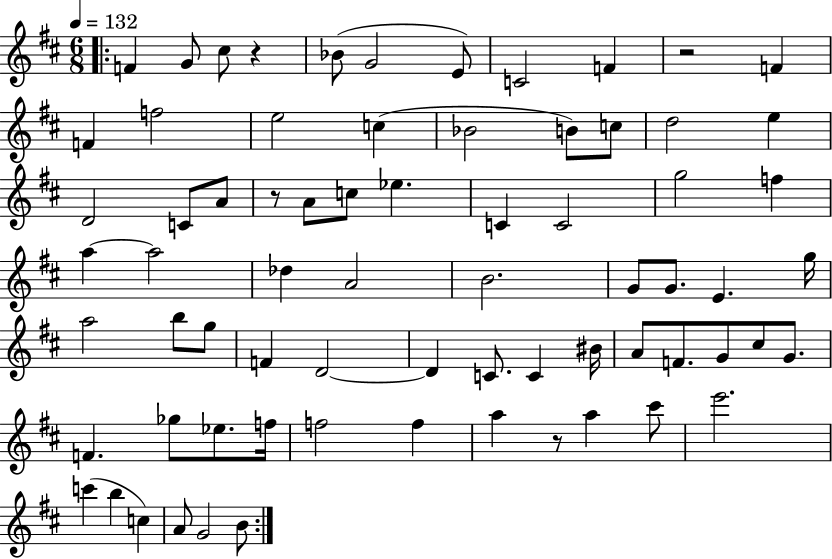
{
  \clef treble
  \numericTimeSignature
  \time 6/8
  \key d \major
  \tempo 4 = 132
  \repeat volta 2 { \bar ".|:" f'4 g'8 cis''8 r4 | bes'8( g'2 e'8) | c'2 f'4 | r2 f'4 | \break f'4 f''2 | e''2 c''4( | bes'2 b'8) c''8 | d''2 e''4 | \break d'2 c'8 a'8 | r8 a'8 c''8 ees''4. | c'4 c'2 | g''2 f''4 | \break a''4~ a''2 | des''4 a'2 | b'2. | g'8 g'8. e'4. g''16 | \break a''2 b''8 g''8 | f'4 d'2~ | d'4 c'8. c'4 bis'16 | a'8 f'8. g'8 cis''8 g'8. | \break f'4. ges''8 ees''8. f''16 | f''2 f''4 | a''4 r8 a''4 cis'''8 | e'''2. | \break c'''4( b''4 c''4) | a'8 g'2 b'8 | }
}